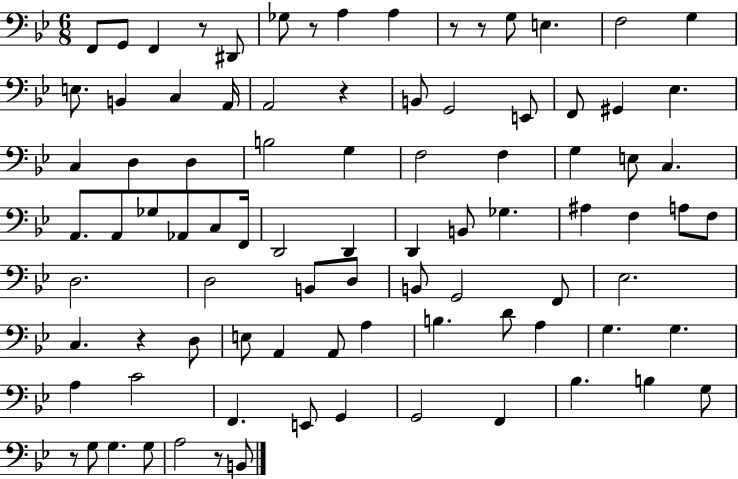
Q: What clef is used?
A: bass